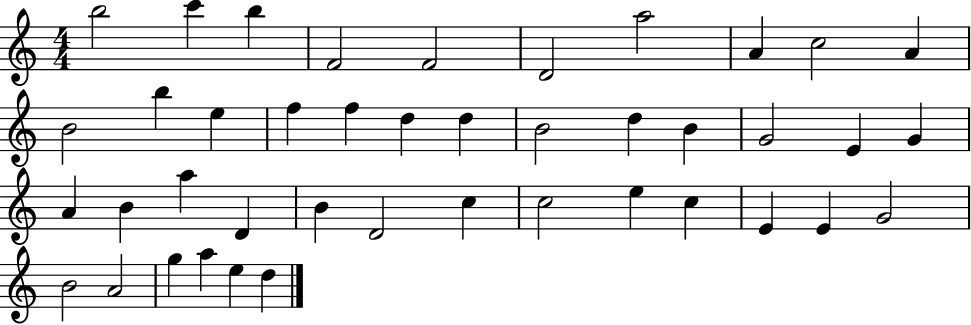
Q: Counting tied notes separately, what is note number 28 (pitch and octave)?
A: B4